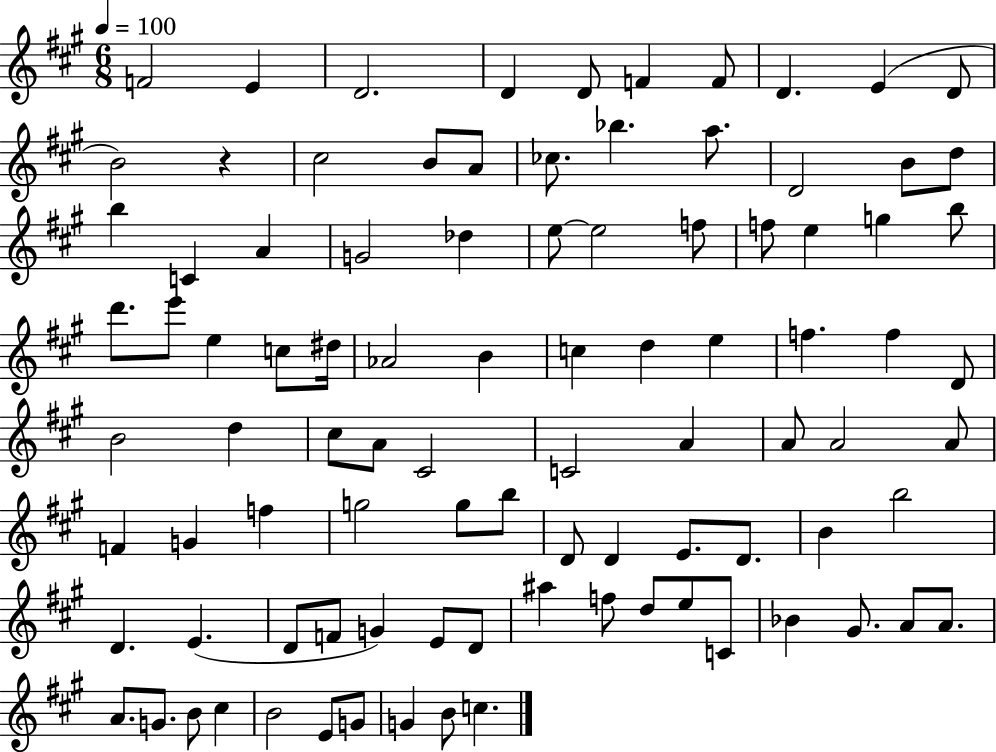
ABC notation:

X:1
T:
M:6/8
L:1/8
Q:1/4=100
K:A
=F4 E2 | D6 | D2 D =F2 =F | D3 (E2 D |
B4) z2 | c4 B A | _c3/2 _b3 a3/2 | D4 B d |
b2 =C2 A2 | =G4 _d2 | e- e4 =f | =f e2 =g2 b |
d'3/2 e' e2 =c ^d/2 | _A4 B2 | =c2 d2 e2 | =f3 =f2 D |
B4 d2 | c A C4 | =C4 A2 | A A4 A |
=F2 =G2 =f2 | =g4 =g b | D D2 E3/2 D3/2 | B2 b4 |
D3 (E3 | D =F =G2) E D | ^a2 =f d e =C | _B2 G3/2 A A3/2 |
A3/2 =G3/2 B c2 | B4 E =G | =G2 B =c3 |]